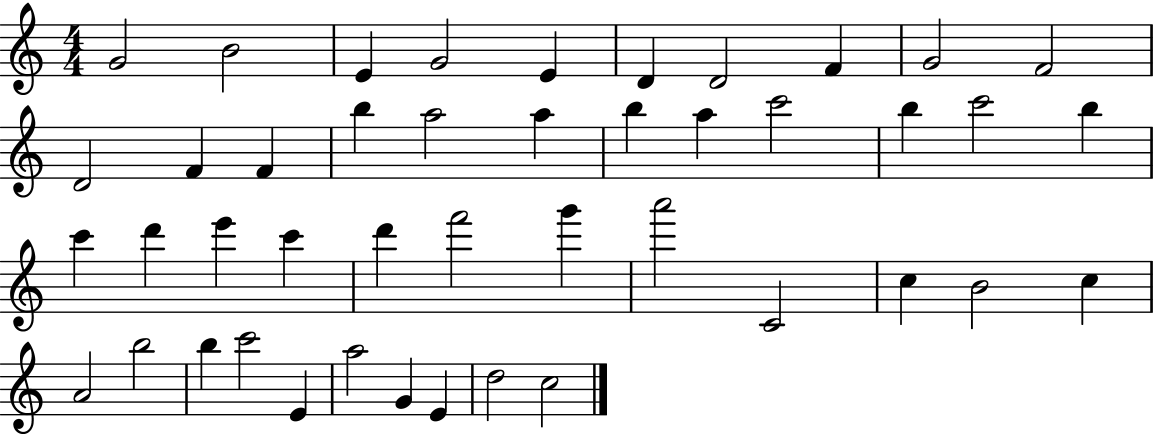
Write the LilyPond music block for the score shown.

{
  \clef treble
  \numericTimeSignature
  \time 4/4
  \key c \major
  g'2 b'2 | e'4 g'2 e'4 | d'4 d'2 f'4 | g'2 f'2 | \break d'2 f'4 f'4 | b''4 a''2 a''4 | b''4 a''4 c'''2 | b''4 c'''2 b''4 | \break c'''4 d'''4 e'''4 c'''4 | d'''4 f'''2 g'''4 | a'''2 c'2 | c''4 b'2 c''4 | \break a'2 b''2 | b''4 c'''2 e'4 | a''2 g'4 e'4 | d''2 c''2 | \break \bar "|."
}